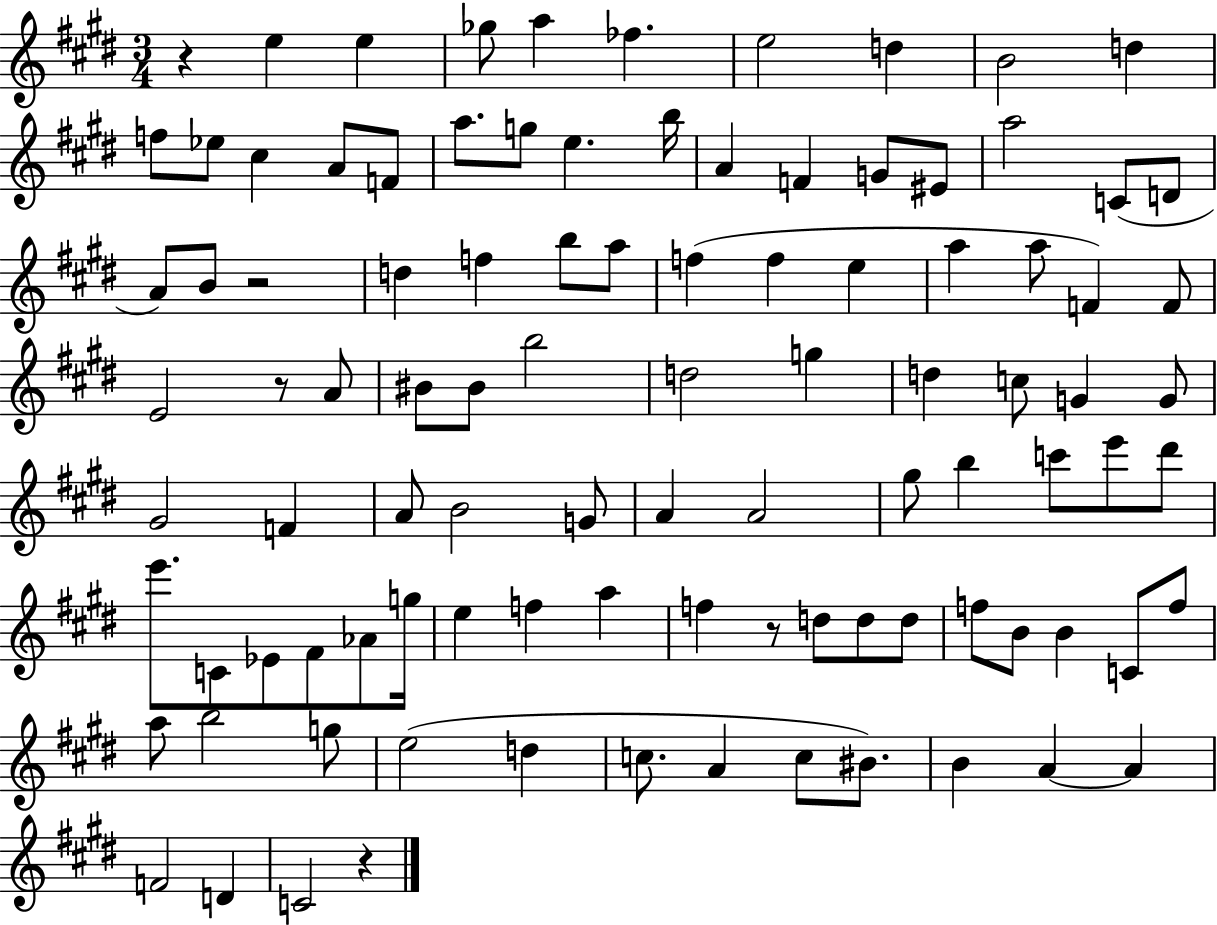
{
  \clef treble
  \numericTimeSignature
  \time 3/4
  \key e \major
  r4 e''4 e''4 | ges''8 a''4 fes''4. | e''2 d''4 | b'2 d''4 | \break f''8 ees''8 cis''4 a'8 f'8 | a''8. g''8 e''4. b''16 | a'4 f'4 g'8 eis'8 | a''2 c'8( d'8 | \break a'8) b'8 r2 | d''4 f''4 b''8 a''8 | f''4( f''4 e''4 | a''4 a''8 f'4) f'8 | \break e'2 r8 a'8 | bis'8 bis'8 b''2 | d''2 g''4 | d''4 c''8 g'4 g'8 | \break gis'2 f'4 | a'8 b'2 g'8 | a'4 a'2 | gis''8 b''4 c'''8 e'''8 dis'''8 | \break e'''8. c'8 ees'8 fis'8 aes'8 g''16 | e''4 f''4 a''4 | f''4 r8 d''8 d''8 d''8 | f''8 b'8 b'4 c'8 f''8 | \break a''8 b''2 g''8 | e''2( d''4 | c''8. a'4 c''8 bis'8.) | b'4 a'4~ a'4 | \break f'2 d'4 | c'2 r4 | \bar "|."
}